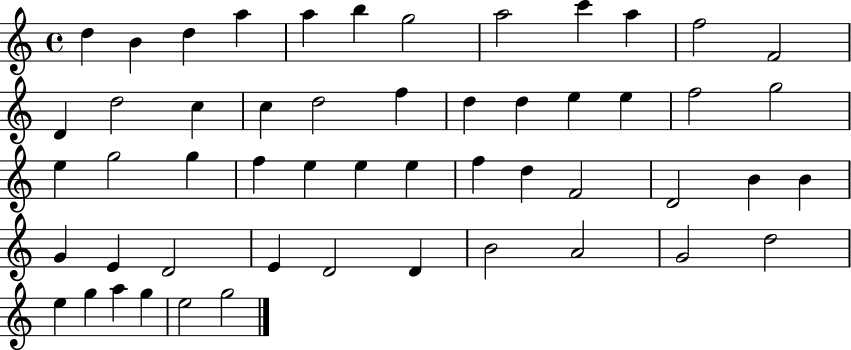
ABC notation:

X:1
T:
M:C
L:1/8
K:C
d2 B2 d2 a2 | a2 b2 g4 | a4 c'2 a2 | f4 F4 |
D2 d4 c2 | c2 d4 f2 | d2 d2 e2 e2 | f4 g4 |
e2 g4 g2 | f2 e2 e2 e2 | f2 d2 F4 | D4 B2 B2 |
G2 E2 D4 | E2 D4 D2 | B4 A4 | G4 d4 |
e2 g2 a2 g2 | e4 g4 |]